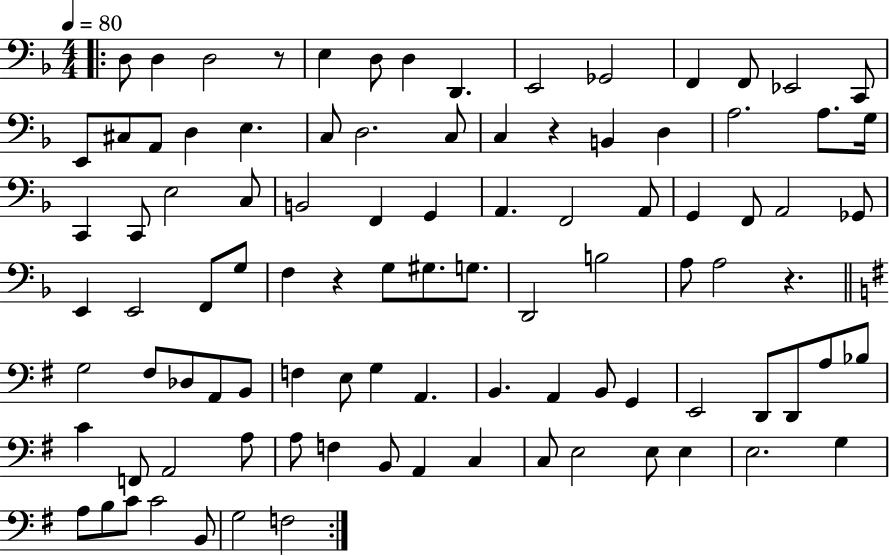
X:1
T:
M:4/4
L:1/8
Q:1/4=80
K:F clef=bass
|: D, D,2 D,4 z | E,2 D, D,2 D,,3 | E,,4 _G,,4 | F,,2 F,, _E,,4 C,, |
E,, ^C, A,, D,2 E,3 | C, D,6 C, | C,2 z2 =B,,2 D,2 | A,6 A,3/2 G,/2 |
C,,2 C,, E,4 C, | =B,,4 F,,2 G,,2 | A,,3 F,,4 A,, | G,,2 F,, A,,4 _G,, |
E,,2 E,,4 F,, G, | F,2 z2 G, ^G,3/2 =G,3/2 | D,,4 =B,4 | A, A,4 z3 ||
K:G clef=bass
G,4 F, _D, A,, B,, | =F,2 E, G,2 A,,3 | B,,3 A,,2 B,, G,,2 | E,,4 D,, D,, A, _B, |
C2 =F,, A,,4 A, | A, =F,2 B,, A,,2 C,2 | C, E,4 E, E,2 | E,6 G,2 |
A, B, C C4 B,, | G,4 =F,4 :|